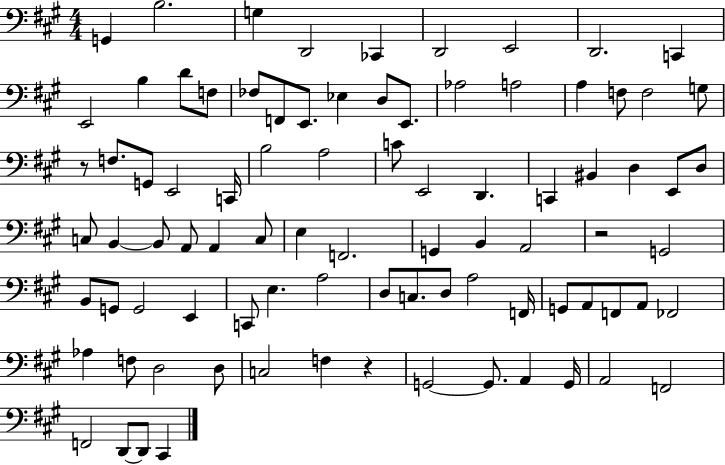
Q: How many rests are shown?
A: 3